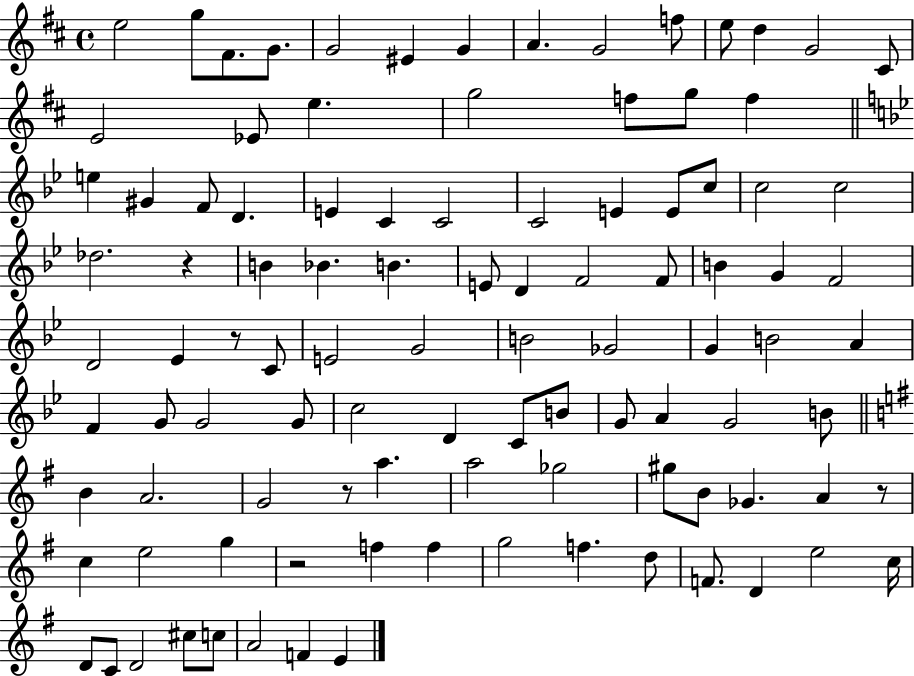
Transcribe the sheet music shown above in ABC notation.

X:1
T:
M:C
L:1/8
K:D
e4 g F3/2 G3/2 | G4 ^E2 G2 | A3 G4 =f | e d2 G4 C |
E4 _E =e3 | g4 =f g =f2 ||
K:Bb
=e2 ^G2 F D3 | =E2 C2 C4 | C4 =E2 =E c | c4 c4 |
_d6 z2 | =B2 _B3 =B3 | =E D2 F4 F | =B2 G2 F4 |
D4 E2 z C | =E4 G4 | =B4 _G4 | G2 =B4 A2 |
F2 G G4 G | c4 D2 C =B | G A2 G4 =B ||
K:Em
B2 A6 | G4 z a3 | a4 _g4 | ^g B _G3 A2 z |
c2 e4 g2 | z4 =f2 =f2 | g4 =f3 d | =F3/2 D2 e4 c/2 |
D C D4 ^c =c | A4 =F2 E2 |]